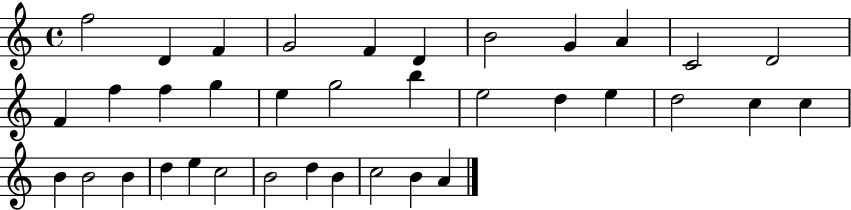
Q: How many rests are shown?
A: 0